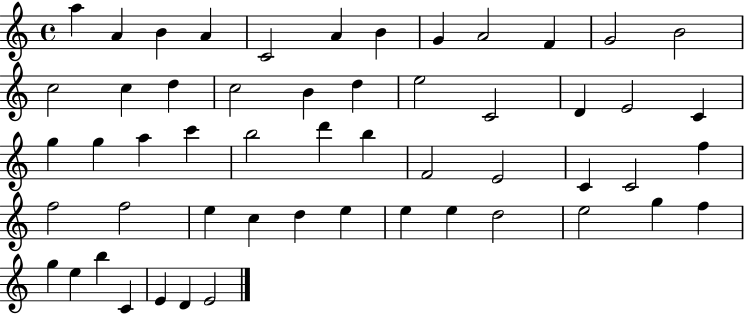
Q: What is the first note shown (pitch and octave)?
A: A5